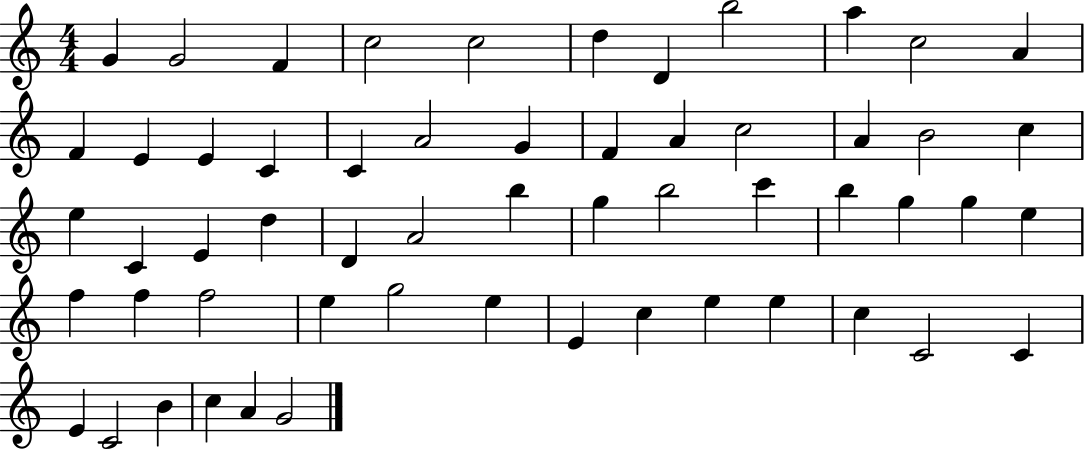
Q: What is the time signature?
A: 4/4